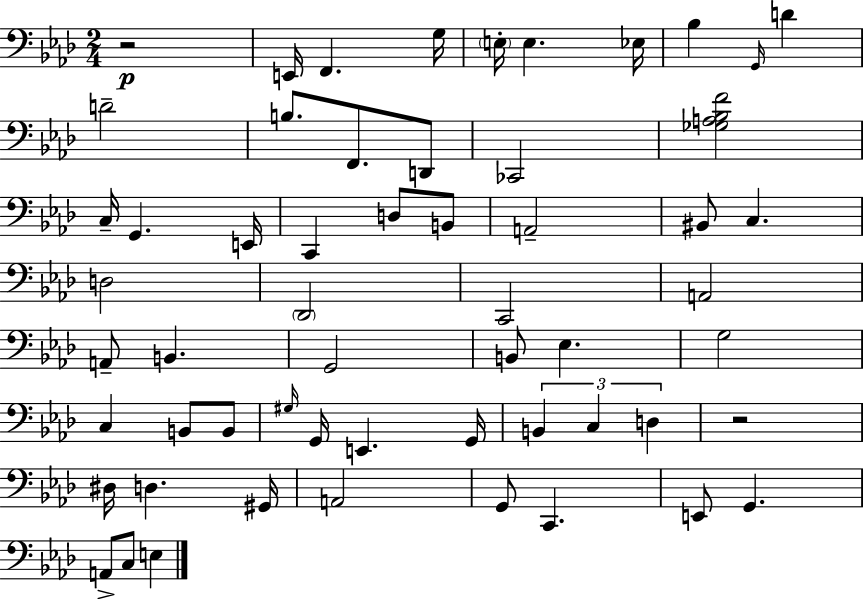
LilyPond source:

{
  \clef bass
  \numericTimeSignature
  \time 2/4
  \key aes \major
  r2\p | e,16 f,4. g16 | \parenthesize e16-. e4. ees16 | bes4 \grace { g,16 } d'4 | \break d'2-- | b8. f,8. d,8 | ces,2 | <ges a bes f'>2 | \break c16-- g,4. e,16 | c,4 d8 b,8 | a,2-- | bis,8 c4. | \break d2 | \parenthesize des,2 | c,2 | a,2 | \break a,8-- b,4. | g,2 | b,8 ees4. | g2 | \break c4 b,8 b,8 | \grace { gis16 } g,16 e,4. g,16 | \tuplet 3/2 { b,4 c4 d4 } | r2 | \break dis16 d4. gis,16 | a,2 | g,8 c,4. | e,8 g,4. | \break a,8-> c8 e4 | \bar "|."
}